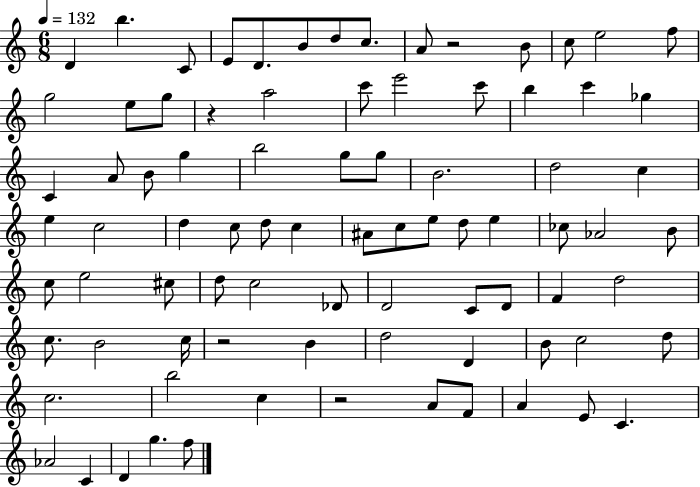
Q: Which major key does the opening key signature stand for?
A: C major